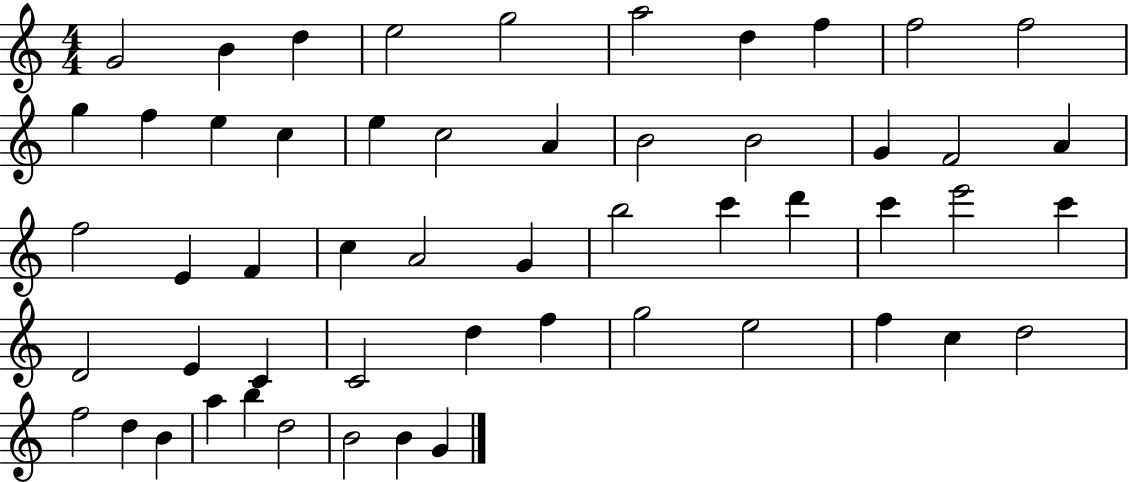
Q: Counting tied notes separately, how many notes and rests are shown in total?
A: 54